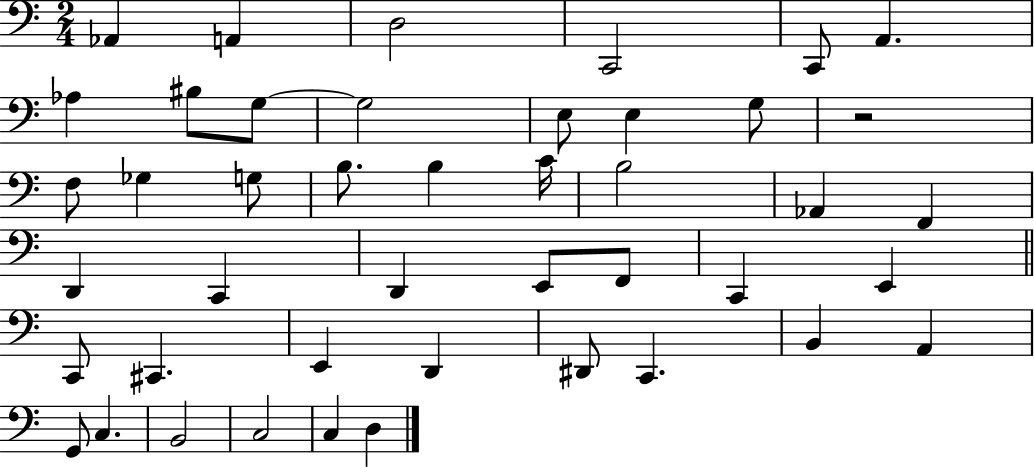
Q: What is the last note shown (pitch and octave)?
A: D3